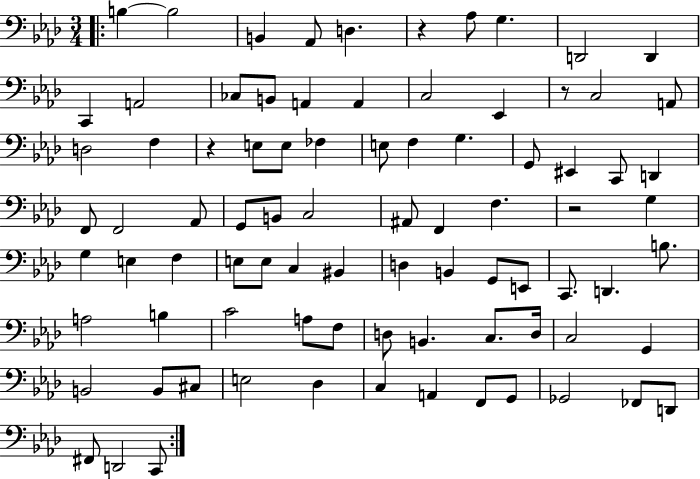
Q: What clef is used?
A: bass